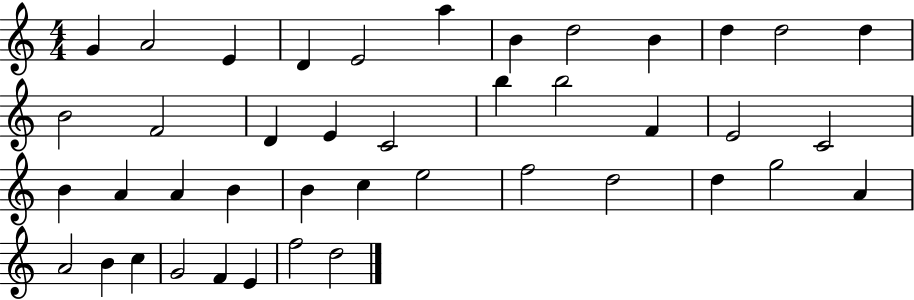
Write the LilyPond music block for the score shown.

{
  \clef treble
  \numericTimeSignature
  \time 4/4
  \key c \major
  g'4 a'2 e'4 | d'4 e'2 a''4 | b'4 d''2 b'4 | d''4 d''2 d''4 | \break b'2 f'2 | d'4 e'4 c'2 | b''4 b''2 f'4 | e'2 c'2 | \break b'4 a'4 a'4 b'4 | b'4 c''4 e''2 | f''2 d''2 | d''4 g''2 a'4 | \break a'2 b'4 c''4 | g'2 f'4 e'4 | f''2 d''2 | \bar "|."
}